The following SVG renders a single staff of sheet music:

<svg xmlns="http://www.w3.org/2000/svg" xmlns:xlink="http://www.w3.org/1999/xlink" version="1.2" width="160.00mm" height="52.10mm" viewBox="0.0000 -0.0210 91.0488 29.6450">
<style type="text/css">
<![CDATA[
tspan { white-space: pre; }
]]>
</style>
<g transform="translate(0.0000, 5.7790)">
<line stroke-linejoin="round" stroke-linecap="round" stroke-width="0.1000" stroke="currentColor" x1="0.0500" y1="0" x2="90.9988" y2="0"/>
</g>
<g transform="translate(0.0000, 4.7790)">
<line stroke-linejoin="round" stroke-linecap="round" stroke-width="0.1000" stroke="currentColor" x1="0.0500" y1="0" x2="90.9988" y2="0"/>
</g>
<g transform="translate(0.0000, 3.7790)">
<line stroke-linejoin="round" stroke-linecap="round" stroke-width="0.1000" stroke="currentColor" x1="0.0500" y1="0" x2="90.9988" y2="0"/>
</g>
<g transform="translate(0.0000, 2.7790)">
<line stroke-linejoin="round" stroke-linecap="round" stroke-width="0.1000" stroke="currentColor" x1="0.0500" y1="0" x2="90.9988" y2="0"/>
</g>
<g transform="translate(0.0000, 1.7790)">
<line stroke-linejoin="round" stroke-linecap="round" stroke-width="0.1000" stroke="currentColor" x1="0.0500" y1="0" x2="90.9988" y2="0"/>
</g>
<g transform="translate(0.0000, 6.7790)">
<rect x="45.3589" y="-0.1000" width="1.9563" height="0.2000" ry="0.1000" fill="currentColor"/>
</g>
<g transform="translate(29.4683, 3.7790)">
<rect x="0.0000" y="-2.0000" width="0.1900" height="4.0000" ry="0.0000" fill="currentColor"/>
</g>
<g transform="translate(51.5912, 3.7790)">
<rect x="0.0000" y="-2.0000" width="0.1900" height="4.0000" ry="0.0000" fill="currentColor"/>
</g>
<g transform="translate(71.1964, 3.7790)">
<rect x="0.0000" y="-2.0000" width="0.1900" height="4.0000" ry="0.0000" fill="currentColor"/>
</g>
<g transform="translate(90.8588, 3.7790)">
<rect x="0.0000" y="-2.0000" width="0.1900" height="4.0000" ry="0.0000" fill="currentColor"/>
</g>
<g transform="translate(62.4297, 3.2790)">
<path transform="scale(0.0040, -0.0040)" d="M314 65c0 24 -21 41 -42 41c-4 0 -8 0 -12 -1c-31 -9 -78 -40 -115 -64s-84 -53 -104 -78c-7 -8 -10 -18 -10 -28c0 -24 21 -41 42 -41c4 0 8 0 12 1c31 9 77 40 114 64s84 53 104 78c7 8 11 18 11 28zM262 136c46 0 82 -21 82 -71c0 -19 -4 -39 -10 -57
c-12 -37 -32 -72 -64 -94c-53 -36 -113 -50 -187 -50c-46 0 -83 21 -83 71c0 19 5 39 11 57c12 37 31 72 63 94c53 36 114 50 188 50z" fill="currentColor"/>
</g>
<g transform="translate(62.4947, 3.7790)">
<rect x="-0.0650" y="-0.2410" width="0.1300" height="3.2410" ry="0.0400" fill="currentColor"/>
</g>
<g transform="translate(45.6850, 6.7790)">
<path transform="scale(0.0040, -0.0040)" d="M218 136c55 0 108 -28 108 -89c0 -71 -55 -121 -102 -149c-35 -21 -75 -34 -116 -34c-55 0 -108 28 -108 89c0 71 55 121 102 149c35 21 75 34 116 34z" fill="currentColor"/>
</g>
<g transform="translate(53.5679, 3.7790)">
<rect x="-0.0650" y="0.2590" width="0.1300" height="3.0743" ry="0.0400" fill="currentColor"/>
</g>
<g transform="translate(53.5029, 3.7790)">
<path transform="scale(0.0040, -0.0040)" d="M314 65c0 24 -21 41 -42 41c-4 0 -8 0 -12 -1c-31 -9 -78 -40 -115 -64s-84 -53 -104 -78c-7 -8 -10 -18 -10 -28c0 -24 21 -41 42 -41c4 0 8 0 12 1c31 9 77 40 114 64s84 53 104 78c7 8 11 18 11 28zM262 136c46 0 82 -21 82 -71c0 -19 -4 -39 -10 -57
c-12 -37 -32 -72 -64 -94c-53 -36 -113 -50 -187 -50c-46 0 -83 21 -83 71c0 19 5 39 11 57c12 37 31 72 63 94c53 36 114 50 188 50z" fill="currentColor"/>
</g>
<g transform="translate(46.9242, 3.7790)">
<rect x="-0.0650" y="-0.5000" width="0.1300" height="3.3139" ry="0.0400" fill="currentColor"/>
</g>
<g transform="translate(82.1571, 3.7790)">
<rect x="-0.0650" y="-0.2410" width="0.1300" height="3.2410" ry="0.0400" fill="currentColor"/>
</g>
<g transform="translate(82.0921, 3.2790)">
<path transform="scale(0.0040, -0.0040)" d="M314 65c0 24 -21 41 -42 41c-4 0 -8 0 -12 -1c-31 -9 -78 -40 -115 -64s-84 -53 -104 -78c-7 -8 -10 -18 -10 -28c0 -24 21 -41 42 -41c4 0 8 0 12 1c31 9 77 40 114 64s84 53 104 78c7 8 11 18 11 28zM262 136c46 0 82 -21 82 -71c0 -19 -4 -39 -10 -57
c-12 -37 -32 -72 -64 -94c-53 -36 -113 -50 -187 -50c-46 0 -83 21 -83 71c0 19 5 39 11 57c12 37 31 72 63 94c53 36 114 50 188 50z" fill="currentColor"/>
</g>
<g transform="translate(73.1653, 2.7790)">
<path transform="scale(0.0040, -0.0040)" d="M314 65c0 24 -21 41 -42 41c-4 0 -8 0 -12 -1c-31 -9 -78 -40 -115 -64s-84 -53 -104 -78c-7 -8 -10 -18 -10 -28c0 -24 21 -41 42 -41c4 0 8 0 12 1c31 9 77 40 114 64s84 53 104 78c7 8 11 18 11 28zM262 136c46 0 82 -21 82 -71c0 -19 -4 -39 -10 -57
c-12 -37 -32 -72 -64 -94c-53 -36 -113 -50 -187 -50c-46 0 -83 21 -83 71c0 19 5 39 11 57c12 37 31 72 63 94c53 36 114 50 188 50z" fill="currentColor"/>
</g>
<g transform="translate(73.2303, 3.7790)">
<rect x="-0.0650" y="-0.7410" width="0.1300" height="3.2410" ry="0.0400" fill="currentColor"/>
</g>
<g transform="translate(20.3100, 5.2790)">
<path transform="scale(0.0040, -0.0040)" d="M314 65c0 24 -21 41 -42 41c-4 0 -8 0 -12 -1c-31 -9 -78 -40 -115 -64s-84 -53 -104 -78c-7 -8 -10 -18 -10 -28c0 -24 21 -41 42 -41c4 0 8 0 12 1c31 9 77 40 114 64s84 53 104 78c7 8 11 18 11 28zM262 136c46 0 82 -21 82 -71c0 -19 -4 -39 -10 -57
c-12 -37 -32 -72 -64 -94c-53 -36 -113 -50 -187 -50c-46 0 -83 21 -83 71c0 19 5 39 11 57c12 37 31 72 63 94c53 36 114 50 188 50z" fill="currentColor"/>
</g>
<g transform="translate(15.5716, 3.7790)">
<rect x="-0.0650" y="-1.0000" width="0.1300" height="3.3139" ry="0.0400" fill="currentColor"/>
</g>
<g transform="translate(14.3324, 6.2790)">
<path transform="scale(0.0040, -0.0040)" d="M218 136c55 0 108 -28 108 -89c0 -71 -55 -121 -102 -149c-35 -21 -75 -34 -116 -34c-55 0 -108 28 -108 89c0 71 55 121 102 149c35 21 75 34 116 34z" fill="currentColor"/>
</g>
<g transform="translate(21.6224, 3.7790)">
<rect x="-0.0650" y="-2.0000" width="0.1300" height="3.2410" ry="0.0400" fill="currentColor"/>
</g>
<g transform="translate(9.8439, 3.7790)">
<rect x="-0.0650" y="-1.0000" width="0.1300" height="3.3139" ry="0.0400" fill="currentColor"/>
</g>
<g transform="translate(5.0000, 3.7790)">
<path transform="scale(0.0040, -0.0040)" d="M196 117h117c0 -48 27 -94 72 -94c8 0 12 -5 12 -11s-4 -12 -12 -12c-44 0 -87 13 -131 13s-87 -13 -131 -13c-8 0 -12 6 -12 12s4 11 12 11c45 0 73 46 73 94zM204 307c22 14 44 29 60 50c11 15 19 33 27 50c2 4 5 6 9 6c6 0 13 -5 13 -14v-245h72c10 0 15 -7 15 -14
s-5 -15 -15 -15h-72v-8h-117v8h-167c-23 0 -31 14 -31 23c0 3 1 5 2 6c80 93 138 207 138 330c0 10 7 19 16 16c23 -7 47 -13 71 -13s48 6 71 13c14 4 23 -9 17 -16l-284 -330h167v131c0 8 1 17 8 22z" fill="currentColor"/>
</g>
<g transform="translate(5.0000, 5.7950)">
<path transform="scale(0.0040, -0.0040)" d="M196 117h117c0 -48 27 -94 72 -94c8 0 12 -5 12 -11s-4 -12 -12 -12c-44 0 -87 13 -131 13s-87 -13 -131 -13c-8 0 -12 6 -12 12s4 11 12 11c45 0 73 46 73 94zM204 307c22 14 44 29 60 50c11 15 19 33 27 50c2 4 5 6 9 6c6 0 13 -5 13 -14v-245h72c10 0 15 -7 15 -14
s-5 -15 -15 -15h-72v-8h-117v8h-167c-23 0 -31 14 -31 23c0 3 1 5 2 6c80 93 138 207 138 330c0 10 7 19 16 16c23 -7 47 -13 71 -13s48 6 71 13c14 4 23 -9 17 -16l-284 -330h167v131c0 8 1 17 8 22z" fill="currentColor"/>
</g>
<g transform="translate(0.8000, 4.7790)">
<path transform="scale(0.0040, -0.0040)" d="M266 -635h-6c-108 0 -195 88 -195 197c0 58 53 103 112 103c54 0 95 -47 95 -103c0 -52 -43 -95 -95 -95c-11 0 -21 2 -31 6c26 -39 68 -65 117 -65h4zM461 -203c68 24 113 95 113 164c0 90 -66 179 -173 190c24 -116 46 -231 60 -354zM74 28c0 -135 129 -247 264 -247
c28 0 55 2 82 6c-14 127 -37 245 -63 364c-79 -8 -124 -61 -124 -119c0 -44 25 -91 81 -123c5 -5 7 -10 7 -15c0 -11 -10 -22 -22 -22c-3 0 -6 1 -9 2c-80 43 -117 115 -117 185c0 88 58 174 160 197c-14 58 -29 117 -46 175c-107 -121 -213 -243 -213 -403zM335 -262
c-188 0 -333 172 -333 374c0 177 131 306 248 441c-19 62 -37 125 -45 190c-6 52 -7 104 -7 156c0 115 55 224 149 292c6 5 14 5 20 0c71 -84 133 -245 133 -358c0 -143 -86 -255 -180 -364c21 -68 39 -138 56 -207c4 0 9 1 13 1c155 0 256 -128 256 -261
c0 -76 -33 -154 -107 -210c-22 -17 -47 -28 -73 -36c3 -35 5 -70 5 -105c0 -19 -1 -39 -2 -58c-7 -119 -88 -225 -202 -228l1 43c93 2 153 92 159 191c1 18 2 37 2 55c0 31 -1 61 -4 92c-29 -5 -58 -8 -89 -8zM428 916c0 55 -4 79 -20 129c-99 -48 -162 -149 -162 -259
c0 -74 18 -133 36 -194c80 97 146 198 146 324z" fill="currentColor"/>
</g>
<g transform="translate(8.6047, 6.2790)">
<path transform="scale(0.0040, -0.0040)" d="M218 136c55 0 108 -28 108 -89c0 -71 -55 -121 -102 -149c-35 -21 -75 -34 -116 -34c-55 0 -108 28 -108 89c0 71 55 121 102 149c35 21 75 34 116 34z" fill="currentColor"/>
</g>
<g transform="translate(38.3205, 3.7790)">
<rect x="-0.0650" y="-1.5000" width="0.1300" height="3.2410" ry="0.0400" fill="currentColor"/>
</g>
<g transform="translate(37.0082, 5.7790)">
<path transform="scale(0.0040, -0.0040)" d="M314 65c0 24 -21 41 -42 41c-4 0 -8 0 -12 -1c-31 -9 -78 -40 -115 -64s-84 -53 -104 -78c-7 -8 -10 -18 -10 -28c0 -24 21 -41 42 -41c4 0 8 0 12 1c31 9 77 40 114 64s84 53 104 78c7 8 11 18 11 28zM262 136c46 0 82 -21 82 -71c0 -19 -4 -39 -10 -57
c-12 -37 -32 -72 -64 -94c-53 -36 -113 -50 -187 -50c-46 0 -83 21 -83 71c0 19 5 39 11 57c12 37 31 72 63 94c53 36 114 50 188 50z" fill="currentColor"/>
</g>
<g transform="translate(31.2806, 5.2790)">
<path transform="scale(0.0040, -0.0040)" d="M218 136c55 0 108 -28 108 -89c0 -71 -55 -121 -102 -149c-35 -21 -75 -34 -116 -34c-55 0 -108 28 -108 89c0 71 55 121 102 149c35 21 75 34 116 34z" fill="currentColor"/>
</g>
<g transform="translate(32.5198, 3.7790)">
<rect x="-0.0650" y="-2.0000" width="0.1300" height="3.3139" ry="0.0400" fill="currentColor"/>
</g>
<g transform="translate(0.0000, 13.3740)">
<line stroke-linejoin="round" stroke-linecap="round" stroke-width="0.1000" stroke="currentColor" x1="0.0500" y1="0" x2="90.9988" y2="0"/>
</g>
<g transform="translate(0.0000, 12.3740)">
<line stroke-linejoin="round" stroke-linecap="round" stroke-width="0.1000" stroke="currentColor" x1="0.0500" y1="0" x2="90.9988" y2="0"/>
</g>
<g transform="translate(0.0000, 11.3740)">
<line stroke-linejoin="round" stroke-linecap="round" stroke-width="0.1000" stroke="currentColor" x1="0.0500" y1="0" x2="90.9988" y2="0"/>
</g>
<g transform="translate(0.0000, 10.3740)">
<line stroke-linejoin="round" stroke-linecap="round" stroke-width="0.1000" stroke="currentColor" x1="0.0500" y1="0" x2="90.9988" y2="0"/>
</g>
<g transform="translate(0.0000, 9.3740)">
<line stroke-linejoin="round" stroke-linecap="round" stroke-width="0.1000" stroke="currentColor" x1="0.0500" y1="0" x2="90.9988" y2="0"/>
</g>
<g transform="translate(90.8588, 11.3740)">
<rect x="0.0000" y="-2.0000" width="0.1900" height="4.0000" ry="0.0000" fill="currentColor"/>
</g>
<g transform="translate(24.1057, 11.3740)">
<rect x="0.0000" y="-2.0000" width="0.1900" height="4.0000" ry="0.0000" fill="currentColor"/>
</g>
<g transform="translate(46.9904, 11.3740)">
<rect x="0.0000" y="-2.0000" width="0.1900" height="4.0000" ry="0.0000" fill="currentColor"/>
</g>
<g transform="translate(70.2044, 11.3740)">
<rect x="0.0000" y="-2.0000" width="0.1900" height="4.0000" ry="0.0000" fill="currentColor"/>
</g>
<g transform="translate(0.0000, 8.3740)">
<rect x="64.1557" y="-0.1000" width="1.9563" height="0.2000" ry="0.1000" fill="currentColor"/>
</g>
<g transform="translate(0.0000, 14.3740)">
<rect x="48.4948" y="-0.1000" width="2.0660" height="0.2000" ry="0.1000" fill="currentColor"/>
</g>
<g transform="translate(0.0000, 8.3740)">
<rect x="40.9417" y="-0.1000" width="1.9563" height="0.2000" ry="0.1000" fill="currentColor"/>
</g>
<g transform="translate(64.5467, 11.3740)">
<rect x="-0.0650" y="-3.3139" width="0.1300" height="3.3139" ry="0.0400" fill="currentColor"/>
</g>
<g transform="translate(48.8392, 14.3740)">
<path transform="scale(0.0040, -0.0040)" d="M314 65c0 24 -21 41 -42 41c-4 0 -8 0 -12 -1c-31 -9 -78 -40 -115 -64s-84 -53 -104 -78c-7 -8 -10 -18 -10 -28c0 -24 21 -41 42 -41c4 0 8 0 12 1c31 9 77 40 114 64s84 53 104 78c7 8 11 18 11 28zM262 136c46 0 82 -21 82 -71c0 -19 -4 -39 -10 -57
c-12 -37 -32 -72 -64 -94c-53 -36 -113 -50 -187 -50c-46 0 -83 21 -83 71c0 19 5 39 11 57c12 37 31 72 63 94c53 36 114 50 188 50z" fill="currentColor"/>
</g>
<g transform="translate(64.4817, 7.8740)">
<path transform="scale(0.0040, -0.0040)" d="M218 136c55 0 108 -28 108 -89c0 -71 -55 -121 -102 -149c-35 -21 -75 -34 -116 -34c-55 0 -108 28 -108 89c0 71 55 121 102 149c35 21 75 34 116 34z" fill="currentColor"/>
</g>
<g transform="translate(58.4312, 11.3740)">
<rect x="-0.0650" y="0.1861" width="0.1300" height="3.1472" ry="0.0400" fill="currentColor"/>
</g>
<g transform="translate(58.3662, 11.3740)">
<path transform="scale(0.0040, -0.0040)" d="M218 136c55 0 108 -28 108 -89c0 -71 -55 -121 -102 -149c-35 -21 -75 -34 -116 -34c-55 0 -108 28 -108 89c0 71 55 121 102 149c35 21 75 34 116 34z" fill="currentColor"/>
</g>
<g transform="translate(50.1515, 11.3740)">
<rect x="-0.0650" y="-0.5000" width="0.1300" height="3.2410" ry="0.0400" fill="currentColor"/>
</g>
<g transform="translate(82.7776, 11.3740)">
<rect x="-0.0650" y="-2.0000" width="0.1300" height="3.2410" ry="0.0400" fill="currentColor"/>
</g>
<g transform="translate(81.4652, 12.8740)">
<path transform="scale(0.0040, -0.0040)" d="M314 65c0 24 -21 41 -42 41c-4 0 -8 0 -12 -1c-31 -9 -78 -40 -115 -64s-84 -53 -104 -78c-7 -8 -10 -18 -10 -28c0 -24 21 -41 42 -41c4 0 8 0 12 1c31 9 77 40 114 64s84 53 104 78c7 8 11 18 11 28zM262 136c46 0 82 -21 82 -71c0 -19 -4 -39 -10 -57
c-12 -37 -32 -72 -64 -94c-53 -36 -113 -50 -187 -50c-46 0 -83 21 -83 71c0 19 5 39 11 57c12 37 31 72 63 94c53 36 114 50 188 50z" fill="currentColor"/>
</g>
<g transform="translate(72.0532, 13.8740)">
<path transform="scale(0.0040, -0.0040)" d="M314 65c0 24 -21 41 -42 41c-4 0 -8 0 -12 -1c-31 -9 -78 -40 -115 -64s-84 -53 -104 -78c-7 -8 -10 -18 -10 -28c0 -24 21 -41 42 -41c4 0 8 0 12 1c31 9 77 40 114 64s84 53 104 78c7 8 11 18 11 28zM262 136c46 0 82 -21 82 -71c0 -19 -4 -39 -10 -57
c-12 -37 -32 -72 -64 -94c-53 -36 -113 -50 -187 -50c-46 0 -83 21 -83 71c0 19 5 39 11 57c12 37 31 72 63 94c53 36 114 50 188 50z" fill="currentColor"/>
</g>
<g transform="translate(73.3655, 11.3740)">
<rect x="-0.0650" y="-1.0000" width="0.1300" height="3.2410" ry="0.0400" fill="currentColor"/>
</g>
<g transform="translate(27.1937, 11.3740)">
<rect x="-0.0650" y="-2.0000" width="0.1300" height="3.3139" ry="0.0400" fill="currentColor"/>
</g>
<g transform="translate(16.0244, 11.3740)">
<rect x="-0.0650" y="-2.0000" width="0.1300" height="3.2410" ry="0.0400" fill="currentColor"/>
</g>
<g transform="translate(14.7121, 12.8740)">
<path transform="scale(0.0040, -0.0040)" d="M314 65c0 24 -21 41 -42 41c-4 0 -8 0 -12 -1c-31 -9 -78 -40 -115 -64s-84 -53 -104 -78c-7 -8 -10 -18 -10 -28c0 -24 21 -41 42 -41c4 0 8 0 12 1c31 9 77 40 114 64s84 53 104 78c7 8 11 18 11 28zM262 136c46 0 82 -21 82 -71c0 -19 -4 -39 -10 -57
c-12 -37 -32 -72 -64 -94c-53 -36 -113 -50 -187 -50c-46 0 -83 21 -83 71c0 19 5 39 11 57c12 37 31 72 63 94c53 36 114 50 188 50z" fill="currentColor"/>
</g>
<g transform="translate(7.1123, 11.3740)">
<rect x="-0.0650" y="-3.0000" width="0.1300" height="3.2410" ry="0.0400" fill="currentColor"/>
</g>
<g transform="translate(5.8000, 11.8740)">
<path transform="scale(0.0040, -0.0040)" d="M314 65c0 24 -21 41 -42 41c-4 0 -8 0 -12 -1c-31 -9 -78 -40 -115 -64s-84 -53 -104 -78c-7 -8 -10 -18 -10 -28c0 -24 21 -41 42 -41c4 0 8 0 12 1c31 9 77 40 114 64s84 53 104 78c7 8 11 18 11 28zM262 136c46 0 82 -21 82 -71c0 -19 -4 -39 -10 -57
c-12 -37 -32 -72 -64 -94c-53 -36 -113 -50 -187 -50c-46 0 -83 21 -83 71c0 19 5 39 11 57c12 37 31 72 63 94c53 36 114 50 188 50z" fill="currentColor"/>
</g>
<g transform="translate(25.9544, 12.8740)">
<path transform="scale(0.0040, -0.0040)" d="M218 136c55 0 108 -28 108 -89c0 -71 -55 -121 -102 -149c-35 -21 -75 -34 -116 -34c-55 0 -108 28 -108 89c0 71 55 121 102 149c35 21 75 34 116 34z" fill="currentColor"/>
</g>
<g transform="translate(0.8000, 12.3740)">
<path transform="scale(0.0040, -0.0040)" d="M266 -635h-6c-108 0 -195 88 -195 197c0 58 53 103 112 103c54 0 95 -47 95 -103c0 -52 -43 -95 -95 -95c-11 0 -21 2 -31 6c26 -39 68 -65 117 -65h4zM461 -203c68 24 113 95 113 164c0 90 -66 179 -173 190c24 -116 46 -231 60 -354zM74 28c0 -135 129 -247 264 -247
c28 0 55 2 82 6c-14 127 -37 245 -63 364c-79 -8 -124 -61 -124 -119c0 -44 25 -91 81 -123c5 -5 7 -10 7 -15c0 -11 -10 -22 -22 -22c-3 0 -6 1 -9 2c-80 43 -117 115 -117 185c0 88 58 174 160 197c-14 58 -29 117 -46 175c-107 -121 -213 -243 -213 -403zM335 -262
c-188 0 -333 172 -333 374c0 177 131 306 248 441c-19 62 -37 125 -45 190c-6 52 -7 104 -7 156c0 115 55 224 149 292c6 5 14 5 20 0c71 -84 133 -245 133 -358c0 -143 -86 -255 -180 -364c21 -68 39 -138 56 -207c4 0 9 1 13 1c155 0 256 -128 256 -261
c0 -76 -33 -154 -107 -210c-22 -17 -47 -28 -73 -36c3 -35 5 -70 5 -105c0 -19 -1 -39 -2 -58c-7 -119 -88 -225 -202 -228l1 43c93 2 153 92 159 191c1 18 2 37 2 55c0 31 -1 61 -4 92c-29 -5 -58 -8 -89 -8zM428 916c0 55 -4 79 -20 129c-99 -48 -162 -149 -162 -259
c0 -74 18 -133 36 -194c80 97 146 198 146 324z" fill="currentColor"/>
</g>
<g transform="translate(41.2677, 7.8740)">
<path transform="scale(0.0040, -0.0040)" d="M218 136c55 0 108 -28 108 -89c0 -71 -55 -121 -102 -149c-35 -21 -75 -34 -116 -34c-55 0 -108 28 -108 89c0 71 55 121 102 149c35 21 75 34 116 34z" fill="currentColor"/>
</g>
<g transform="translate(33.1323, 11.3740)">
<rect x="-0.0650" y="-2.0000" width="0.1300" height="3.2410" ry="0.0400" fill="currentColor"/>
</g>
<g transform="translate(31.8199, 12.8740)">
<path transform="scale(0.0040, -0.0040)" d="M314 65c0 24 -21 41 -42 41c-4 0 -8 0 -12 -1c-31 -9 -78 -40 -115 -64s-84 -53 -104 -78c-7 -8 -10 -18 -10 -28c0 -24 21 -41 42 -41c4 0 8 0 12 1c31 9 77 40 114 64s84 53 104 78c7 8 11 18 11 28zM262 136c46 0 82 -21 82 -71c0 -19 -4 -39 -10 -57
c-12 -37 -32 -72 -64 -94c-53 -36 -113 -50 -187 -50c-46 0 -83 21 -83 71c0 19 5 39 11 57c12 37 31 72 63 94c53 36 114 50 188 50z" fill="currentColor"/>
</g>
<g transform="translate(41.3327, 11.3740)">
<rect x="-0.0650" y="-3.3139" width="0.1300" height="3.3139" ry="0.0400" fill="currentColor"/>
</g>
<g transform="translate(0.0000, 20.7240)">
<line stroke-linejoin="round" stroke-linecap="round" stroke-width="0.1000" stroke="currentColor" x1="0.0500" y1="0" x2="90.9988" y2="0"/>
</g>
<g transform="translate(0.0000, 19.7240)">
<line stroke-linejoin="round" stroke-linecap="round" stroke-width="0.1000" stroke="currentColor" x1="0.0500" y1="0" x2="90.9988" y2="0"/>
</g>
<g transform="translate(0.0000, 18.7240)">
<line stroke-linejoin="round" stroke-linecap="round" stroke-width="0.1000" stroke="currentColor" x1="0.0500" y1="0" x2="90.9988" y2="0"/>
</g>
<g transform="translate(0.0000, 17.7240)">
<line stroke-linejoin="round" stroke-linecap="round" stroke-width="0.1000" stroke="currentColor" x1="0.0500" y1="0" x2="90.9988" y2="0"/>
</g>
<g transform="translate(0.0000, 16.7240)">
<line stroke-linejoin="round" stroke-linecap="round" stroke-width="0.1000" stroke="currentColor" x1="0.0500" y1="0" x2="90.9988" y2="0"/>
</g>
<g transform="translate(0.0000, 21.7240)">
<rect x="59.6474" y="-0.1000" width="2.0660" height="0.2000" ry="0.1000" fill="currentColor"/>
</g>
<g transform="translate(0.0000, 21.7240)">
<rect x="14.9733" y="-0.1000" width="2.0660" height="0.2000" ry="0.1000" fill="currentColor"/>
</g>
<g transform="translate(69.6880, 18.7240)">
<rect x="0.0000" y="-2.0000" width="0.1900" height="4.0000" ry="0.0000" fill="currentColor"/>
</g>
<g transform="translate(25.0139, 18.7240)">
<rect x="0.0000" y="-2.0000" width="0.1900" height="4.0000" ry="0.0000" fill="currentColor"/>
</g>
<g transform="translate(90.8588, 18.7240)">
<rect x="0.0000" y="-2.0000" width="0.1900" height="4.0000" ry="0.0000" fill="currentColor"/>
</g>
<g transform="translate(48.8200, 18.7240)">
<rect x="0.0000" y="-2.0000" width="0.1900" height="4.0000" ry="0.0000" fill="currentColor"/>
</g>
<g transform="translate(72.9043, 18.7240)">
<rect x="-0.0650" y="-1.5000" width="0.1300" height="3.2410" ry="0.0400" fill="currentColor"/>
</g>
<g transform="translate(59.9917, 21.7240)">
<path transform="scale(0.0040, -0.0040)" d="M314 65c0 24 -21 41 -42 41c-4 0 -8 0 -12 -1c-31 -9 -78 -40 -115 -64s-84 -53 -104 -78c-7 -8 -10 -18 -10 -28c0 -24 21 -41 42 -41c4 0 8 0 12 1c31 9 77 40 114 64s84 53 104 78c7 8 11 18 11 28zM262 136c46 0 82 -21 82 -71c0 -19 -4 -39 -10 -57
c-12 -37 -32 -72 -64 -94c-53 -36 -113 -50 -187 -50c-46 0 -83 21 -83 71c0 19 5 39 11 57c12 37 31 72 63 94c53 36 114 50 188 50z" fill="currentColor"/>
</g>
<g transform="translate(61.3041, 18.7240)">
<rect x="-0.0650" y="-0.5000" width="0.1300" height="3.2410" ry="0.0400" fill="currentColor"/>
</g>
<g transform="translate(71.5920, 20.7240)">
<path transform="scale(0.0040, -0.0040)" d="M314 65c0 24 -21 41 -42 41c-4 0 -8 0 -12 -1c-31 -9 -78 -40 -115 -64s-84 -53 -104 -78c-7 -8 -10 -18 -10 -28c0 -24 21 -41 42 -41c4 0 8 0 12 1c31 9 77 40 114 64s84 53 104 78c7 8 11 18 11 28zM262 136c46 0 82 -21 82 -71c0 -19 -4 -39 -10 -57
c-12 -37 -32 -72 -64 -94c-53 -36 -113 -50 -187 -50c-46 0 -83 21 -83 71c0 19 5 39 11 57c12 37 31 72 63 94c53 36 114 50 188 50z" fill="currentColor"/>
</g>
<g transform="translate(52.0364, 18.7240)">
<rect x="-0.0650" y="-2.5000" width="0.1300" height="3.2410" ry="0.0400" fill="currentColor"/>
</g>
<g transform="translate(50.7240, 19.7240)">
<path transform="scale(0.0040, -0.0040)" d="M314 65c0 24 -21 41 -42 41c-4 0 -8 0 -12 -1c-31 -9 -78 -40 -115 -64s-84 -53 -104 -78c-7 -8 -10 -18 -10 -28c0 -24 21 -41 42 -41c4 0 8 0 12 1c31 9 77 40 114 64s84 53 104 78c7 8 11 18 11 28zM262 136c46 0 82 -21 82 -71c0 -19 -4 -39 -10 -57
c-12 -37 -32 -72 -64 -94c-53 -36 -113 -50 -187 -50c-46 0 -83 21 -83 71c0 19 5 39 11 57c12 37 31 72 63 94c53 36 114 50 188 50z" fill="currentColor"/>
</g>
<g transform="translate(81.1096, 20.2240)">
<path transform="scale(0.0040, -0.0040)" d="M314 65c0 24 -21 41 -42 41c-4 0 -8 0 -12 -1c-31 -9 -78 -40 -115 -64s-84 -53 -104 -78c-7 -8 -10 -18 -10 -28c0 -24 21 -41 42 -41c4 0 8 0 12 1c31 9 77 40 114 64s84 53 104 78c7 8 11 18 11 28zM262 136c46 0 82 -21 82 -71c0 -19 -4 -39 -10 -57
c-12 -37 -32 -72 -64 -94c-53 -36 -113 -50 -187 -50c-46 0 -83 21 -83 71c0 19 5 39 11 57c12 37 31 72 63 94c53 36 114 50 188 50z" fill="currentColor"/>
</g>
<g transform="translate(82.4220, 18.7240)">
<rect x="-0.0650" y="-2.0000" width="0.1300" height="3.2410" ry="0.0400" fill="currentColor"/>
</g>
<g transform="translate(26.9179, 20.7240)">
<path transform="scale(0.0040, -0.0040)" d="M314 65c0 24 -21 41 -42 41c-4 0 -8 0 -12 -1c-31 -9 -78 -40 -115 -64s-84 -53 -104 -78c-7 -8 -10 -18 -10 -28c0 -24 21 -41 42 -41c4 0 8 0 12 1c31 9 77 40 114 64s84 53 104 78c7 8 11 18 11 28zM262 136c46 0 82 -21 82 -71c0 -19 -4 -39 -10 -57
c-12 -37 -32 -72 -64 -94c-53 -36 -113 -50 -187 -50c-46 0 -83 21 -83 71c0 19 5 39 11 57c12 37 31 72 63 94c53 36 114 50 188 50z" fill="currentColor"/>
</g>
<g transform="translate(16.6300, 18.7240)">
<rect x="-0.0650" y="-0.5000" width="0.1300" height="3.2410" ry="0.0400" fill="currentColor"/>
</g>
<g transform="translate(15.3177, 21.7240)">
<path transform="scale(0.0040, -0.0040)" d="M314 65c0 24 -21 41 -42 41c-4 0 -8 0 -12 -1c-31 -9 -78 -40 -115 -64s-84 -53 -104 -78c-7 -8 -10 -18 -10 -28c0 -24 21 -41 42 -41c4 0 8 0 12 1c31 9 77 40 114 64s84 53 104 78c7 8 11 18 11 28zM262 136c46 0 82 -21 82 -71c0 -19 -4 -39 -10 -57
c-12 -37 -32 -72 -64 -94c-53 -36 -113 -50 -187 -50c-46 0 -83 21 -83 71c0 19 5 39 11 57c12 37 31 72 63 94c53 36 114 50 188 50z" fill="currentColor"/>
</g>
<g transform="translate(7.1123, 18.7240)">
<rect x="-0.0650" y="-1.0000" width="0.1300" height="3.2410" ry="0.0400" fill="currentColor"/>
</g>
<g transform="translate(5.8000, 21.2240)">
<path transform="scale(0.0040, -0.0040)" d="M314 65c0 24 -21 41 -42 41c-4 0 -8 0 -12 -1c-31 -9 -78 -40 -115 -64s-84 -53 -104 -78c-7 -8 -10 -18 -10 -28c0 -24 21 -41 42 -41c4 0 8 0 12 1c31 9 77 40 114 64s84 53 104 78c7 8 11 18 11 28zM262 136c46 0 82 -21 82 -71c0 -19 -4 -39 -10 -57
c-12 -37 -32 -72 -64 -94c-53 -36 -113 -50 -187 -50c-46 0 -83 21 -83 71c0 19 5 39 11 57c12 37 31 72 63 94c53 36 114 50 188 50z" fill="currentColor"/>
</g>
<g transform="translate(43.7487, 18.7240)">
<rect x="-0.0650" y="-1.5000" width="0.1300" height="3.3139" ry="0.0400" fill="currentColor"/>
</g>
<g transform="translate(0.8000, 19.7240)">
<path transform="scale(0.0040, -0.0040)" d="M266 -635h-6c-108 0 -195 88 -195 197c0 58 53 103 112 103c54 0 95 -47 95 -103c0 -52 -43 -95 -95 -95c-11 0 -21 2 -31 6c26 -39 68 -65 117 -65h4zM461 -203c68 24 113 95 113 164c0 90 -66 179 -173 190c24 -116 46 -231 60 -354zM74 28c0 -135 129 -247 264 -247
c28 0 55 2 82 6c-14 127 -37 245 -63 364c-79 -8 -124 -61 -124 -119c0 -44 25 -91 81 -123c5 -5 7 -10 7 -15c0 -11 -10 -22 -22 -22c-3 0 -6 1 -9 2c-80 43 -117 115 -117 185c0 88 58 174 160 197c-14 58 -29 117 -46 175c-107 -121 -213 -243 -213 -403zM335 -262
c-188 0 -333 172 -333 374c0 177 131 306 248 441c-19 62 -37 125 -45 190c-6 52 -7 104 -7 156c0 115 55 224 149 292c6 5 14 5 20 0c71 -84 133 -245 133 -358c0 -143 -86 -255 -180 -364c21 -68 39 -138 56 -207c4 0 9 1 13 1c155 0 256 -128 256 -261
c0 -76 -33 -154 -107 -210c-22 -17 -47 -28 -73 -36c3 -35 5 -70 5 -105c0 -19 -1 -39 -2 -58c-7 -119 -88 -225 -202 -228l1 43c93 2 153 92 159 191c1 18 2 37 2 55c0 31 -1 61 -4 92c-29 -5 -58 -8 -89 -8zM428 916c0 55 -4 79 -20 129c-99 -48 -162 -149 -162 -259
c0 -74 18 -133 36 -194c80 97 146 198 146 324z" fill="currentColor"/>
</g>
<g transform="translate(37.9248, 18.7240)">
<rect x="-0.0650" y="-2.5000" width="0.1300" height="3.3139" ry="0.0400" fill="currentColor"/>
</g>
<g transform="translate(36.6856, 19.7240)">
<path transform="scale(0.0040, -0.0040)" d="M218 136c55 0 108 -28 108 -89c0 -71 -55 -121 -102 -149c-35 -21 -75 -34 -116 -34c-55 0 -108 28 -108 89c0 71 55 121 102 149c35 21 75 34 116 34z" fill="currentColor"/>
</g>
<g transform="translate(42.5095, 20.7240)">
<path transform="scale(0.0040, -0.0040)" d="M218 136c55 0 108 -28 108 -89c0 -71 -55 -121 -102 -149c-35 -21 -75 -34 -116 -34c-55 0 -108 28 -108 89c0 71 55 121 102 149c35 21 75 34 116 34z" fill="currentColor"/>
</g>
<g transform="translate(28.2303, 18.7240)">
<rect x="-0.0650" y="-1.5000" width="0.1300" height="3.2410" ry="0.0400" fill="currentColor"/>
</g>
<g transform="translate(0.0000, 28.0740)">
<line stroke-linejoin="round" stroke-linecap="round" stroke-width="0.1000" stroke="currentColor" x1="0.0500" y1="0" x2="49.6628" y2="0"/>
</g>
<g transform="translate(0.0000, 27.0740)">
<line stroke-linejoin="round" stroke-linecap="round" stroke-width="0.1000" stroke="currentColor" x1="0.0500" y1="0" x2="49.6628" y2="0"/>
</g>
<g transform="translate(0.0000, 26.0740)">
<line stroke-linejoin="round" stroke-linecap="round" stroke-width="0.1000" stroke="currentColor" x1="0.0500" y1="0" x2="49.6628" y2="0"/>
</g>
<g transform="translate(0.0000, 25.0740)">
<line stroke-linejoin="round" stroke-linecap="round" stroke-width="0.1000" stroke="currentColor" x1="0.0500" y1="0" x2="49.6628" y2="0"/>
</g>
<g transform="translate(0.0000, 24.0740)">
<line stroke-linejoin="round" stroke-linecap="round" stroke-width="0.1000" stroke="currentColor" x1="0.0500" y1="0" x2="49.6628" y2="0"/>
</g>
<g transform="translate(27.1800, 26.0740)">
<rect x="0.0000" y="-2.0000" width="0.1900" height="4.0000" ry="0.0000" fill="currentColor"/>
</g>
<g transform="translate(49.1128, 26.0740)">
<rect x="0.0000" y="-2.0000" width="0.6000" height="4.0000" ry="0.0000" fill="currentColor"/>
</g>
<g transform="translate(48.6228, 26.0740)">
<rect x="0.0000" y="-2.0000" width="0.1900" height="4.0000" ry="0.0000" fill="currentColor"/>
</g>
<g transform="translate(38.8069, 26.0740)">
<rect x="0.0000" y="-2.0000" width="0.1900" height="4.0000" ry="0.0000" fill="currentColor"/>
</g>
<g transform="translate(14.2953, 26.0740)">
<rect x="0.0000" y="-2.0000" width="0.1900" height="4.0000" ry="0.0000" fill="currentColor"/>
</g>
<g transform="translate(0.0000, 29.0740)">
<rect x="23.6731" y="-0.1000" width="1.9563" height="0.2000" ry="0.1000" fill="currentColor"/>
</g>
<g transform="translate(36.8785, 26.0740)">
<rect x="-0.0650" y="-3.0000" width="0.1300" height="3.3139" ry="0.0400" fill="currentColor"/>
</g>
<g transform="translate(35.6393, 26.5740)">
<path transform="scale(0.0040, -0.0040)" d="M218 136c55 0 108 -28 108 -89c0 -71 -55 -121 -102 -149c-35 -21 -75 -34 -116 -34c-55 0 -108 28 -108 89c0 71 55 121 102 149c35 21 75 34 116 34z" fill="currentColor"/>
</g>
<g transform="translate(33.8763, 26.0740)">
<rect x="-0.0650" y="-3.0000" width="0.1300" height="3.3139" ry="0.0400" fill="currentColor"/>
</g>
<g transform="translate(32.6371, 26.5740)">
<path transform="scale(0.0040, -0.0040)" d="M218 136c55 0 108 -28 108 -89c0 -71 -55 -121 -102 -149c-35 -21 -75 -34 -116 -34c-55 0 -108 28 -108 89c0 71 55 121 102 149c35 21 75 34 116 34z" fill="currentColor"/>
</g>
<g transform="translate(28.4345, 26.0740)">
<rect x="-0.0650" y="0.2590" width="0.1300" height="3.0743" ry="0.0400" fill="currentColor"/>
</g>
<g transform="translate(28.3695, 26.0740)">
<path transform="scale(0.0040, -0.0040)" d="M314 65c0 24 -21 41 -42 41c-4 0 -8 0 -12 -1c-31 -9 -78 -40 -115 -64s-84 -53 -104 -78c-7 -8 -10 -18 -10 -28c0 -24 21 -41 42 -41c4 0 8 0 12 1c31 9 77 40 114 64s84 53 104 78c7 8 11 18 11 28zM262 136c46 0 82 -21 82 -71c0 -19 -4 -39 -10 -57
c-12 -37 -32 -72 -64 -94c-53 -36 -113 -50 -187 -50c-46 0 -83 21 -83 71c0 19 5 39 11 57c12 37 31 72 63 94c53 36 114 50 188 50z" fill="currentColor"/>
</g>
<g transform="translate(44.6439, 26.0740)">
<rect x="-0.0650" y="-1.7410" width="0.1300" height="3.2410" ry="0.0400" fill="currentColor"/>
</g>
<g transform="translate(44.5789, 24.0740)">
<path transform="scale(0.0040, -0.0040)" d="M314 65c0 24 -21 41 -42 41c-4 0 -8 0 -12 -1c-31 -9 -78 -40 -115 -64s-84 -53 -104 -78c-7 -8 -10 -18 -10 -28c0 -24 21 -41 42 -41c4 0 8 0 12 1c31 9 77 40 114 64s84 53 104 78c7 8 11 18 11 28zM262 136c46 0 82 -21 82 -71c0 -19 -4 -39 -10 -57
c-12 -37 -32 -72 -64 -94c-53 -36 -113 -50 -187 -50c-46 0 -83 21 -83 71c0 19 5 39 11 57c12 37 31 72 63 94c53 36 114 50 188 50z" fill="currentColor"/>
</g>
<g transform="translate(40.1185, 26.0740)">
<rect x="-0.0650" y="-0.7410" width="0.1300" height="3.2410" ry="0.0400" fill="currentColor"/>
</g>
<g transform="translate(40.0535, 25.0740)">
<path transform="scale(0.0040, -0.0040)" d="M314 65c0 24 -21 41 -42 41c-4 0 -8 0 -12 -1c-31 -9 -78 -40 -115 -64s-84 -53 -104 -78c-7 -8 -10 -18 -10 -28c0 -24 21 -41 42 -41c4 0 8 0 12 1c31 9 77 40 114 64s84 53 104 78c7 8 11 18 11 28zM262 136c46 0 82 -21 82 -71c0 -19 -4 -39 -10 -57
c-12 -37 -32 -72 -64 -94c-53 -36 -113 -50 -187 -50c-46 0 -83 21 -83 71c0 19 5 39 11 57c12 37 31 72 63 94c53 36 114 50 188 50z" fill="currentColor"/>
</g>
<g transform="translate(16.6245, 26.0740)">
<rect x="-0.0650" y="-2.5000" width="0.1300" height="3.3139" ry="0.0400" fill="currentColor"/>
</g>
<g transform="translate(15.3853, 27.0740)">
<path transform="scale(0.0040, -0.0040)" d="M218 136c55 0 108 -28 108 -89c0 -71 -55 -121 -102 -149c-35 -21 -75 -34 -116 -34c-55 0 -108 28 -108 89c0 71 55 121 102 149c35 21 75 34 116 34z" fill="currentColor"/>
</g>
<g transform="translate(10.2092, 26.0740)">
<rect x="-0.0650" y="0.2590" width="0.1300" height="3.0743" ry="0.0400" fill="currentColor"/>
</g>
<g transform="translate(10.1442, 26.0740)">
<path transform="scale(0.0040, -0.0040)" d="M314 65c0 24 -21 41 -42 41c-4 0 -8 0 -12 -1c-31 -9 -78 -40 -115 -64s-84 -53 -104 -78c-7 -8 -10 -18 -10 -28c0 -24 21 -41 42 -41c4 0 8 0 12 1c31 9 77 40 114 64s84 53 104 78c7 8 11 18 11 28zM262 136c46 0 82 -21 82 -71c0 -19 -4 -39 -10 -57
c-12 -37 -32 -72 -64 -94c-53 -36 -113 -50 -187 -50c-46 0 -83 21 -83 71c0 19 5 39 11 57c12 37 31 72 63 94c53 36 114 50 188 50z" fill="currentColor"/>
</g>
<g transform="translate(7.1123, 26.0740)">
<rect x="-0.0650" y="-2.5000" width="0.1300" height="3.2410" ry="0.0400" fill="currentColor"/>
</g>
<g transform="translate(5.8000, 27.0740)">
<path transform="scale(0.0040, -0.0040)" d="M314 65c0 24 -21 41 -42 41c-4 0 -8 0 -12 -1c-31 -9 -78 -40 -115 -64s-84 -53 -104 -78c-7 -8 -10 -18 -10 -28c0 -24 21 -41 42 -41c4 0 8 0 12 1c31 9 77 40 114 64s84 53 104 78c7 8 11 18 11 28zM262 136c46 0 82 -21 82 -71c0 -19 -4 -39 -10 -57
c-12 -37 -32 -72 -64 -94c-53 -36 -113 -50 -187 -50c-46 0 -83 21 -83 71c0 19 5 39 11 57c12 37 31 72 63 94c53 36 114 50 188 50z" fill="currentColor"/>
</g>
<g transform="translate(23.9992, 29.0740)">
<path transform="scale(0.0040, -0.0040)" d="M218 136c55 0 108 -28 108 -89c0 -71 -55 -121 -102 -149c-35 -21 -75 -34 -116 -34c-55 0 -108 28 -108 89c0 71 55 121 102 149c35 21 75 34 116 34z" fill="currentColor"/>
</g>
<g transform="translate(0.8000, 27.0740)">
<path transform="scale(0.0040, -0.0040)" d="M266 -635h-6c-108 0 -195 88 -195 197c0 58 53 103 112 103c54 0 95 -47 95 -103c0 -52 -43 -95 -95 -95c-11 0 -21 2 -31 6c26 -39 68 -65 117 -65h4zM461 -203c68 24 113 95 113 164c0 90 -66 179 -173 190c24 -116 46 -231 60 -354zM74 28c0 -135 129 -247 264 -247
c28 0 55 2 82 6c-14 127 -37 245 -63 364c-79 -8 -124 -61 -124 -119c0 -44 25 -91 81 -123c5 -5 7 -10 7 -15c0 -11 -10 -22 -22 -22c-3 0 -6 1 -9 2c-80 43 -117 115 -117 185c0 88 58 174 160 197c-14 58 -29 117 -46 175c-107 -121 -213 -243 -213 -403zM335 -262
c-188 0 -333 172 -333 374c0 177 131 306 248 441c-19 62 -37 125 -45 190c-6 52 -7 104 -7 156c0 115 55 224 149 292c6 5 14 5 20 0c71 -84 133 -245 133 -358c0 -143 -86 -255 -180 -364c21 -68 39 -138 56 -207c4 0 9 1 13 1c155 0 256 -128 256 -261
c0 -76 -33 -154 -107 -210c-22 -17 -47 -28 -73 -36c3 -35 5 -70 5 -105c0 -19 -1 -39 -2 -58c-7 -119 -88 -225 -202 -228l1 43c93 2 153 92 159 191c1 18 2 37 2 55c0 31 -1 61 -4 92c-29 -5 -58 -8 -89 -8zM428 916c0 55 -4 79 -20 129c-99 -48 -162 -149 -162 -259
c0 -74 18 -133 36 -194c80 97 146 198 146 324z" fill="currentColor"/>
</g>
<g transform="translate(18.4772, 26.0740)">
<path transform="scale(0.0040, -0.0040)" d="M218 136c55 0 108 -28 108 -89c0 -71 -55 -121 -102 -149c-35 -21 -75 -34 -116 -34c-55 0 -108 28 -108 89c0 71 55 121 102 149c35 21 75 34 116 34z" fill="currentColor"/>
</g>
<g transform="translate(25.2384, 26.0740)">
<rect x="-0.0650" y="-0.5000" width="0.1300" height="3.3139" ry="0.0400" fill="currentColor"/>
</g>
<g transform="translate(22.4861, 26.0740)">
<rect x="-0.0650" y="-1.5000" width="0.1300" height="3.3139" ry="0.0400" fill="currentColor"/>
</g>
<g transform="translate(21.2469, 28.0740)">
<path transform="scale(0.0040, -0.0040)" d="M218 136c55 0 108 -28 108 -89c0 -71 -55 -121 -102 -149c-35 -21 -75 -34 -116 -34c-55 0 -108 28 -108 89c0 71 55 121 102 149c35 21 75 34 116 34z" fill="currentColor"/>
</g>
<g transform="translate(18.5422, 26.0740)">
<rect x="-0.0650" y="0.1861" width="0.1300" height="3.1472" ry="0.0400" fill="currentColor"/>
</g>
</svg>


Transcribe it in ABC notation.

X:1
T:
M:4/4
L:1/8
K:C
D2 D2 F4 | F2 E4 C2 | B4 c4 | d4 c4 |
A4 F4 | F2 F4 b2 | C4 B2 b2 | D4 F4 |
D4 C4 | E4 G2 E2 | G4 C4 | E4 F4 |
G4 B4 | G2 B2 E2 C2 | B4 A2 A2 | d4 f4 |]